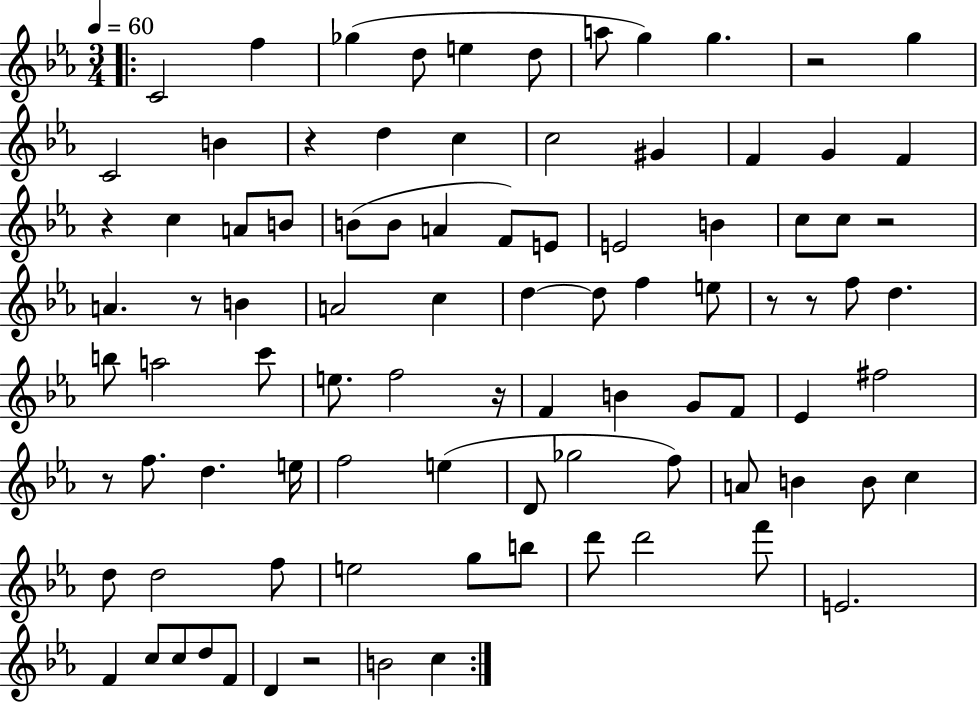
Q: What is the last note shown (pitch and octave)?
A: C5